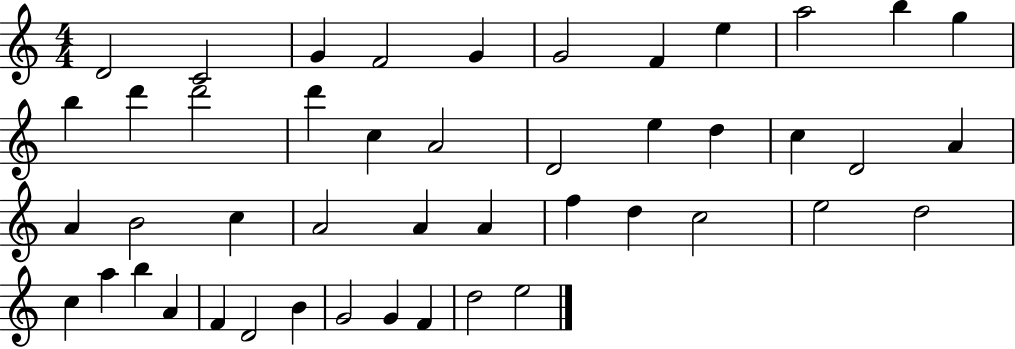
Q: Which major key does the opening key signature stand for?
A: C major